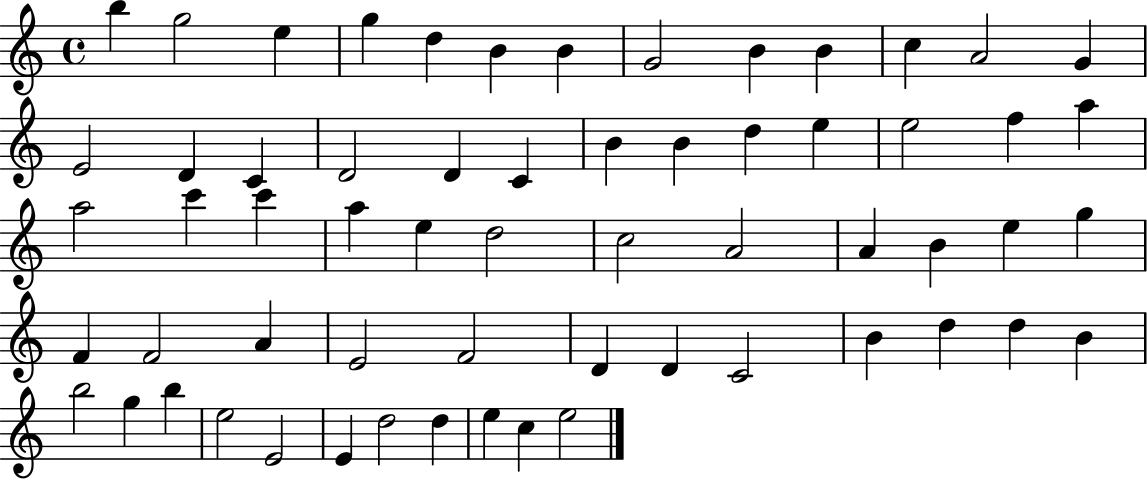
{
  \clef treble
  \time 4/4
  \defaultTimeSignature
  \key c \major
  b''4 g''2 e''4 | g''4 d''4 b'4 b'4 | g'2 b'4 b'4 | c''4 a'2 g'4 | \break e'2 d'4 c'4 | d'2 d'4 c'4 | b'4 b'4 d''4 e''4 | e''2 f''4 a''4 | \break a''2 c'''4 c'''4 | a''4 e''4 d''2 | c''2 a'2 | a'4 b'4 e''4 g''4 | \break f'4 f'2 a'4 | e'2 f'2 | d'4 d'4 c'2 | b'4 d''4 d''4 b'4 | \break b''2 g''4 b''4 | e''2 e'2 | e'4 d''2 d''4 | e''4 c''4 e''2 | \break \bar "|."
}